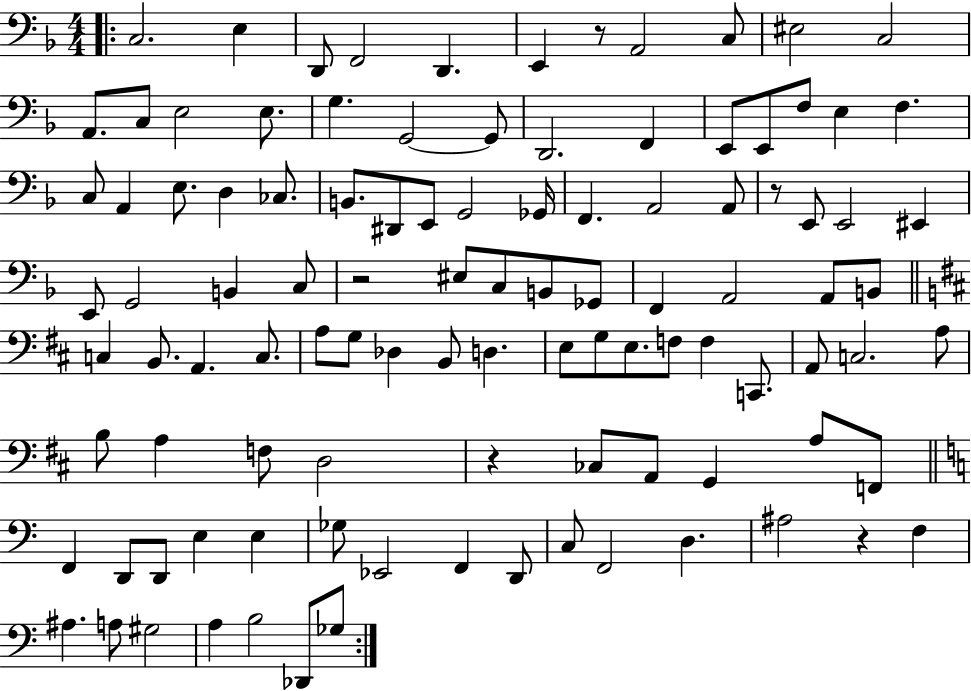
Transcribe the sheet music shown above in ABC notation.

X:1
T:
M:4/4
L:1/8
K:F clef=bass
|: C,6 E,2 | D,, F,,4 D,,3 | E,,2 z A,,4 C, | ^E,4 C,4 |
A,,3/2 C, E,4 E,3/2 | G,3 G,,4- G,, | D,,6 F,,2 | E,, E,, F, E,2 F,3 |
C, A,,2 E,3/2 D,2 _C,3/2 | =B,,3/2 ^D,, E,, G,,4 _G,,/2 | F,,3 A,,4 A,, | z E,, E,,4 ^E,,2 |
E,, G,,4 =B,,2 C, | z4 ^E, C, =B,, _G,, | F,,2 A,,4 A,, =B,, ||
K:Bm clef=bass
=C,2 B,,3/2 A,,3 =C,3/2 | A, G, _D,2 B,, =D,3 | E, G, E,3/2 =F, =F,2 =C,,3/2 | A,, =C,6 A, |
B, A,2 =F, D,4 | z2 _C, A,, G,,2 A, =F,, ||
K:C clef=bass
F,,2 D,, D,, E,2 E,2 | _G, _E,,4 F,,2 D,, | C, F,,4 D,3 | ^A,4 z2 F,2 |
^A,3 =A, ^G,4 | A,2 B,4 _D,, _G, :|